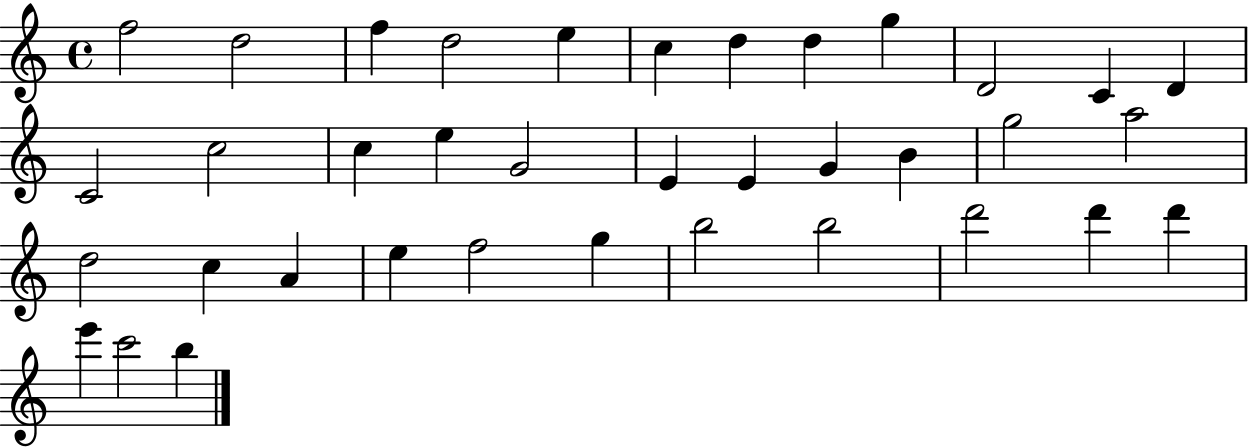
F5/h D5/h F5/q D5/h E5/q C5/q D5/q D5/q G5/q D4/h C4/q D4/q C4/h C5/h C5/q E5/q G4/h E4/q E4/q G4/q B4/q G5/h A5/h D5/h C5/q A4/q E5/q F5/h G5/q B5/h B5/h D6/h D6/q D6/q E6/q C6/h B5/q